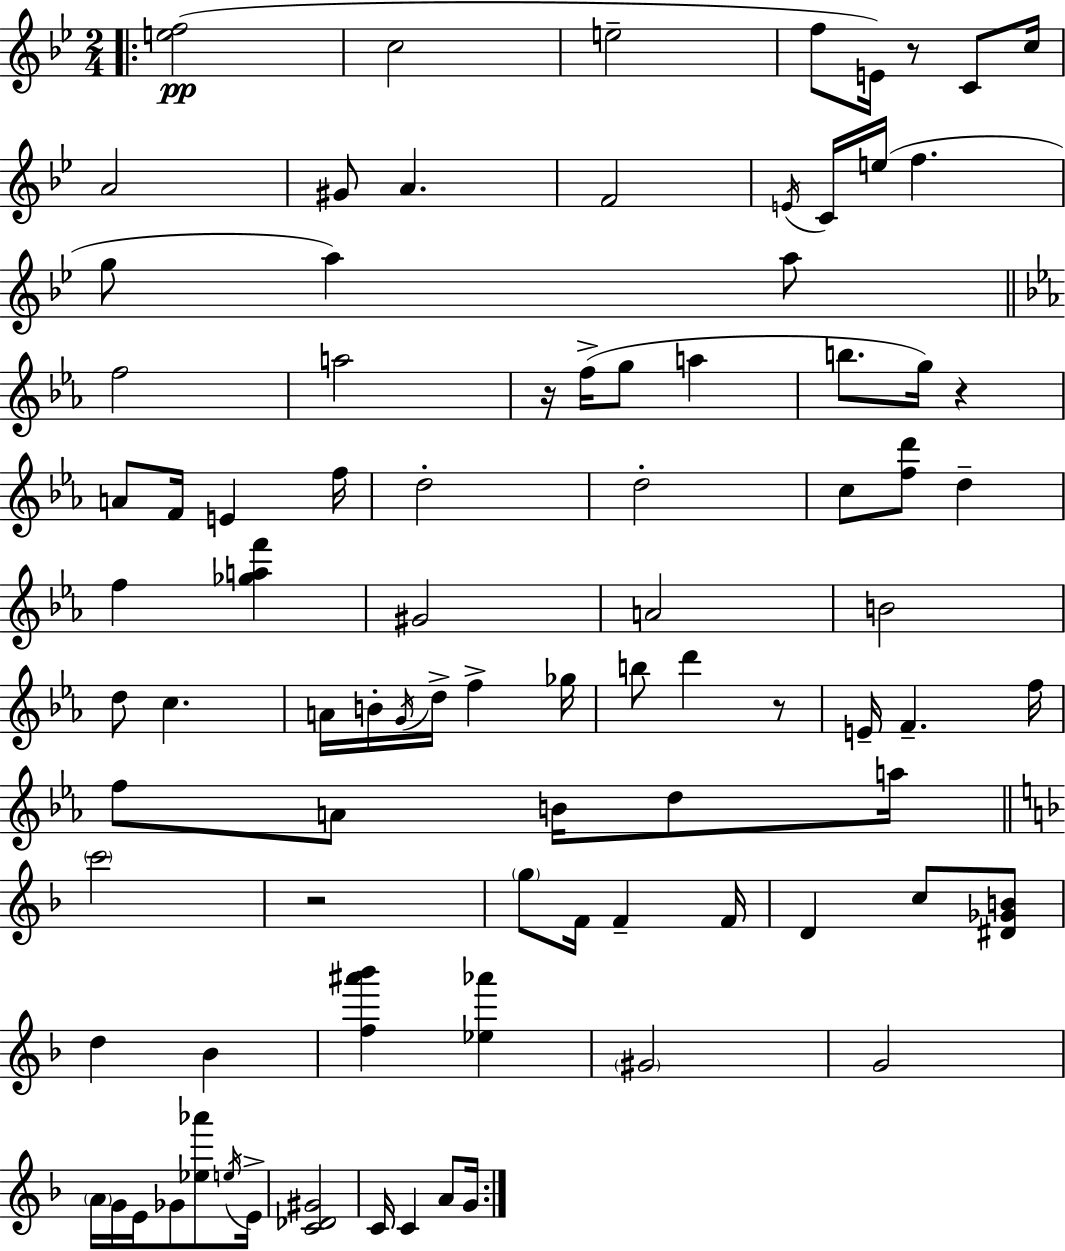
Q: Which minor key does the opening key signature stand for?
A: G minor